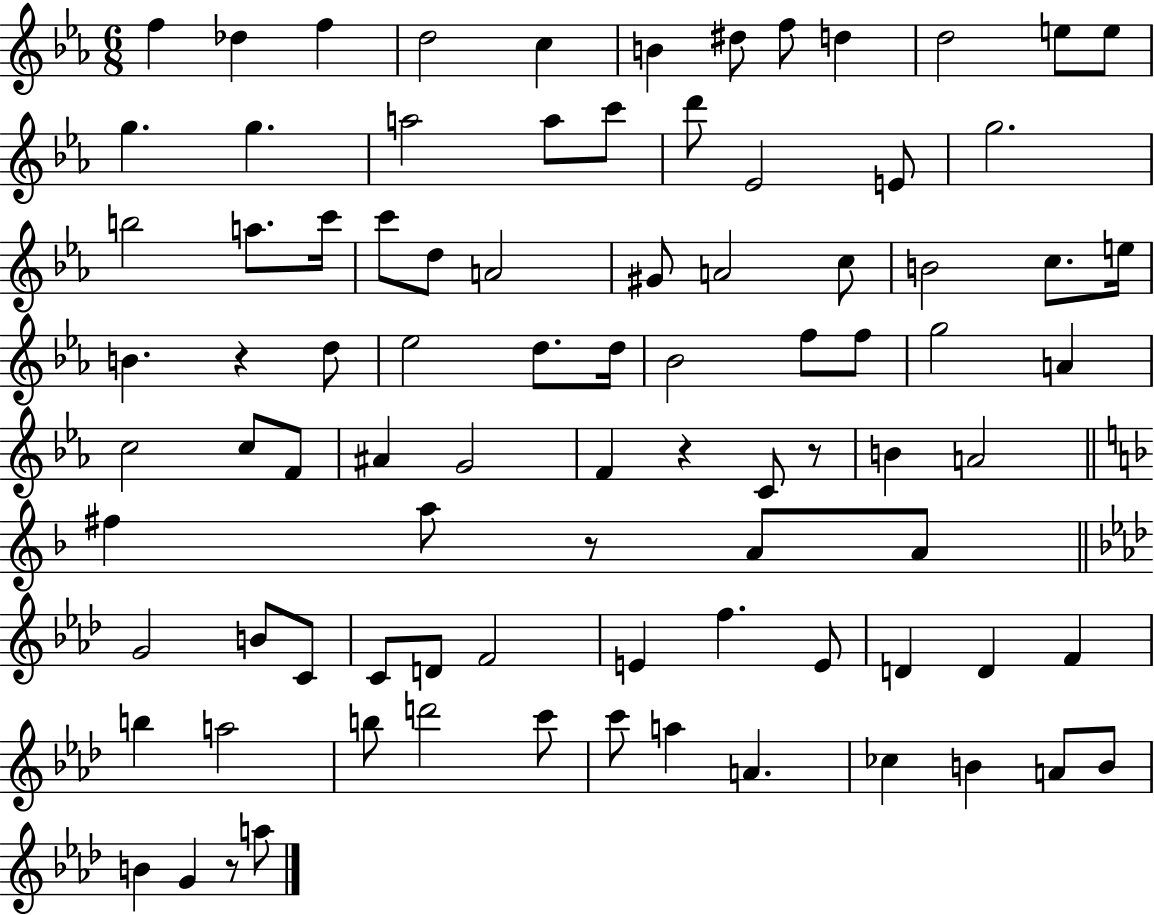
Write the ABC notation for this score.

X:1
T:
M:6/8
L:1/8
K:Eb
f2 _d2 f2 | d4 c2 | =B2 ^d f =d2 | d4 =e =e |
g3 g3 | =a4 =a c' | d' E4 =E | g6 |
=b4 =a3/2 c'/2 | c' d =A4 | ^G =A4 c | =B4 c3/2 =e/2 |
=B3 z2 d | e4 d3/2 d/2 | B4 f f | g4 =A2 |
c4 c F | ^A2 G4 | F2 z2 C z | =B2 =A4 ||
K:F
^f2 a z A A ||
K:Ab
G4 =B C | C =D F4 | =E2 f3 =E | =D2 =D2 F2 |
=b2 =a4 | =b =d'4 c' | c' =a2 =A3 | _c2 =B2 =A =B |
=B2 G2 z =a |]